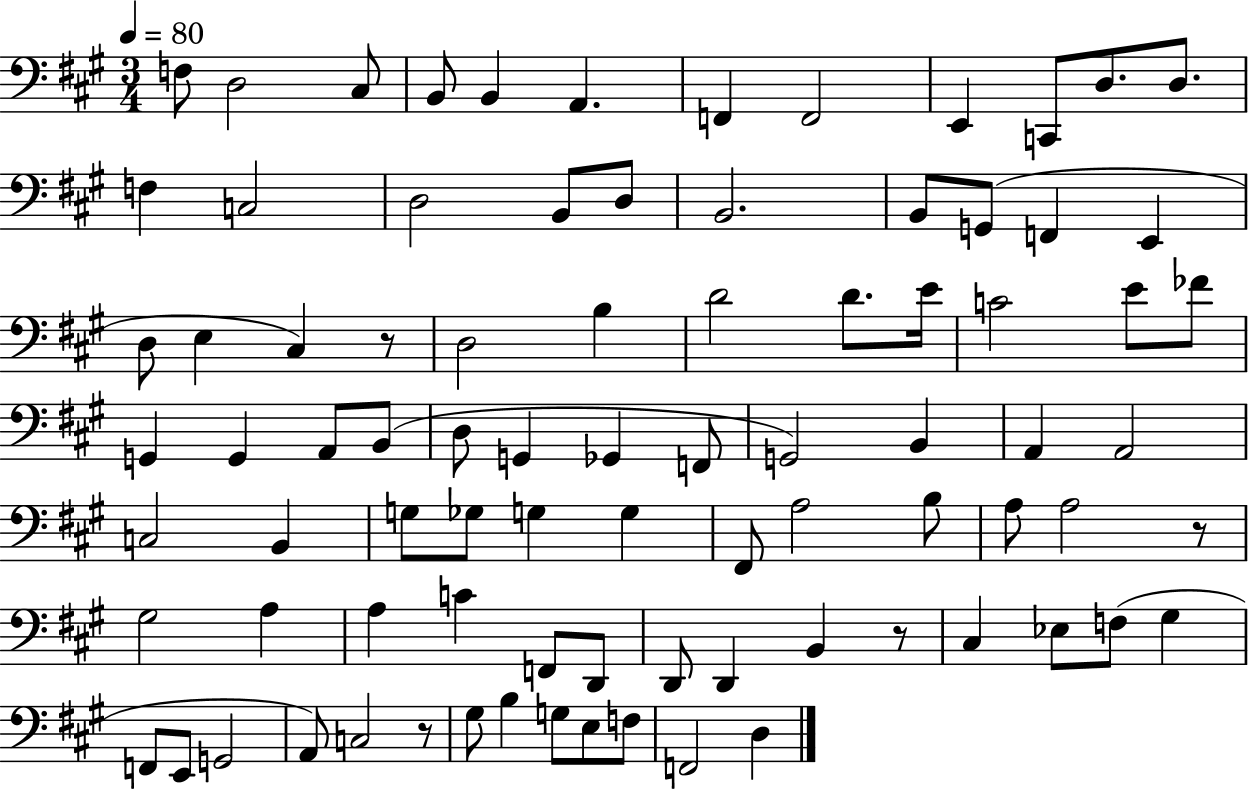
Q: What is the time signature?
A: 3/4